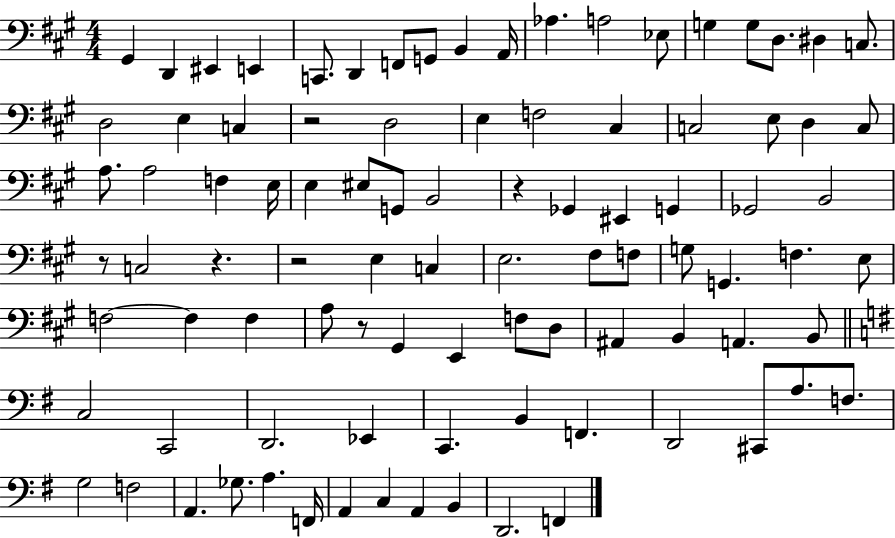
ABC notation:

X:1
T:
M:4/4
L:1/8
K:A clef=bass
G,,2 D,,2 ^E,,2 =E,,2 | =C,,3/2 D,,2 =F,, =G,, B,,2 A,,/2 | _A,3 =A,4 _E, | =G,2 =G, D,3/2 ^D,2 =C,3/2 |
D,4 E,2 =C,2 | z4 D,4 | E,2 =F,4 C,2 | =C,4 E, D,2 =C, |
A,3/2 A,4 =F,2 E,/2 | E,2 ^E, =G,, B,,4 | z2 _G,,2 ^E,,2 =G,,2 | _G,,4 B,,4 |
z =C,4 z3 | z4 E,2 =C,2 | E,6 F, =F, | =G, =G,,3 =F,3 E, |
=F,4- =F,2 =F,2 | A, z G,,2 E,,2 =F, D, | ^A,,2 B,,2 =A,,3 B,, ||
K:Em clef=bass
C,4 C,,4 | D,,6 _E,,2 | C,,3 B,,2 =F,,3 | D,,4 ^C,, A,3/2 =F,3/2 |
G,4 =F,4 | A,,3 _G,3/2 A,3 =F,,/2 | A,,2 C,2 A,,2 B,,2 | D,,6 =F,,2 |]